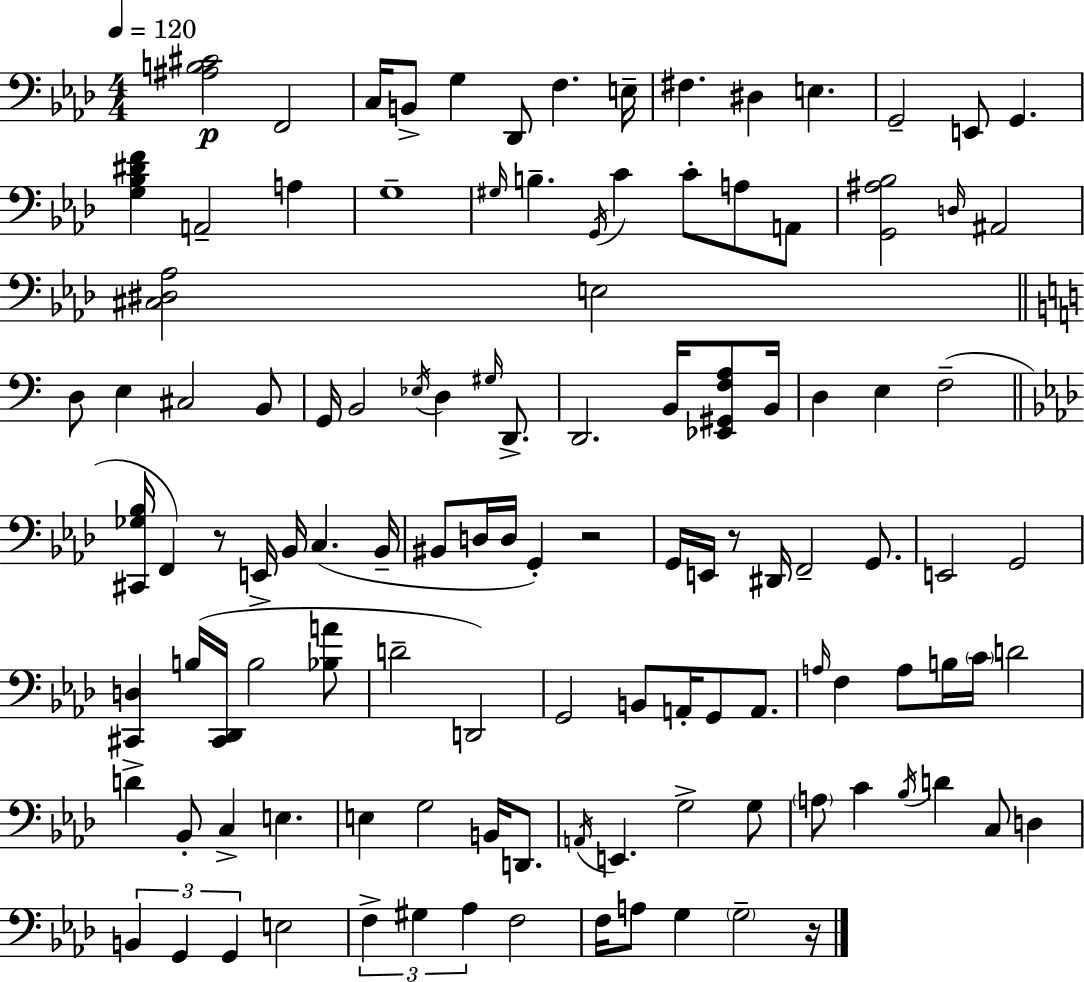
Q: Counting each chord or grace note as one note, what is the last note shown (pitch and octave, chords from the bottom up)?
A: G3